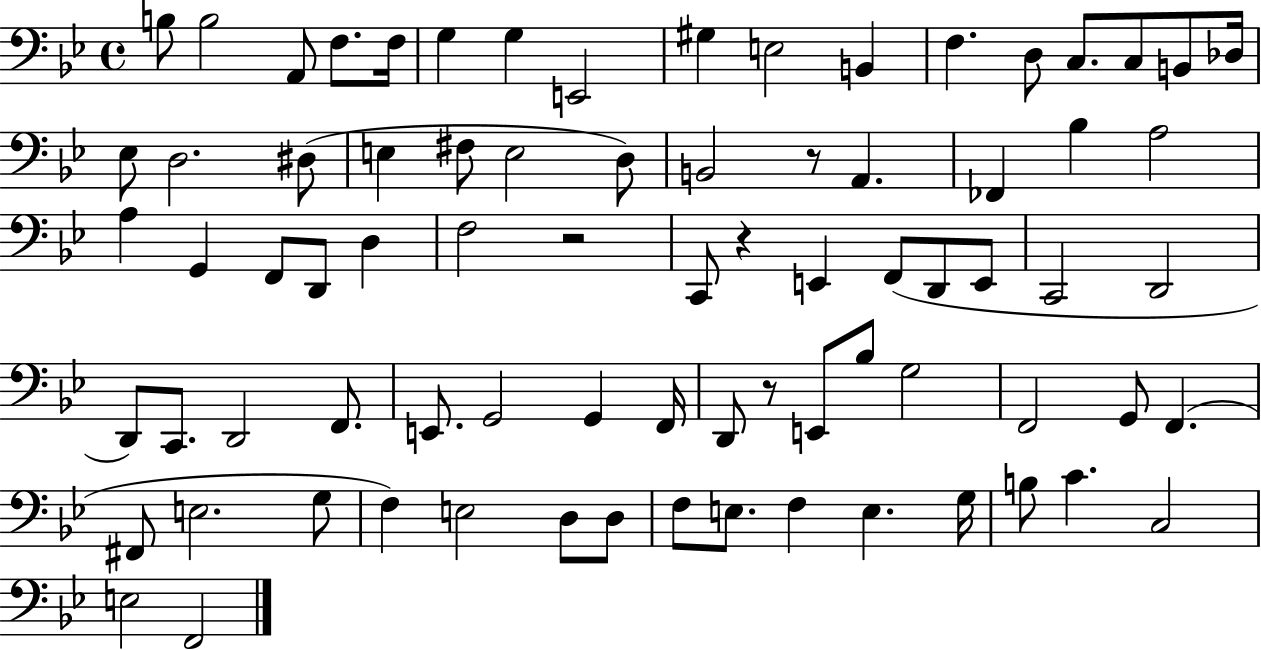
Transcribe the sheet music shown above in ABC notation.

X:1
T:
M:C
L:1/8
K:Bb clef=bass
=B, =B,4 A,, F,3/2 F,/2 | G,2 G,2 =E,,4 | ^G,2 =E,4 =B,,2 | F,3 D, C,3/2 C, =B,, _D,/2 |
E, D,6 (^D, | =E,2 ^F, =E,4 D,) | =B,,4 z A,,3 | _F,,2 B,2 A,4 |
A,2 G,,2 F,, D,, D,2 | F,4 z4 | C,, z2 =E,,2 (F,, D,, =E,, | C,,4 D,,4 |
D,,) C,,3/2 D,,4 F,,3/2 | =E,,3/2 G,,4 G,,2 F,,/2 | D,, z =E,, B, G,4 | F,,4 G,, (F,,3 |
^F,, =E,6 G, | F,2) =E,4 D, D, | F, =E,3/2 F,2 =E,3 G,/2 | =B, C3 C,4 |
=E,4 F,,4 |]